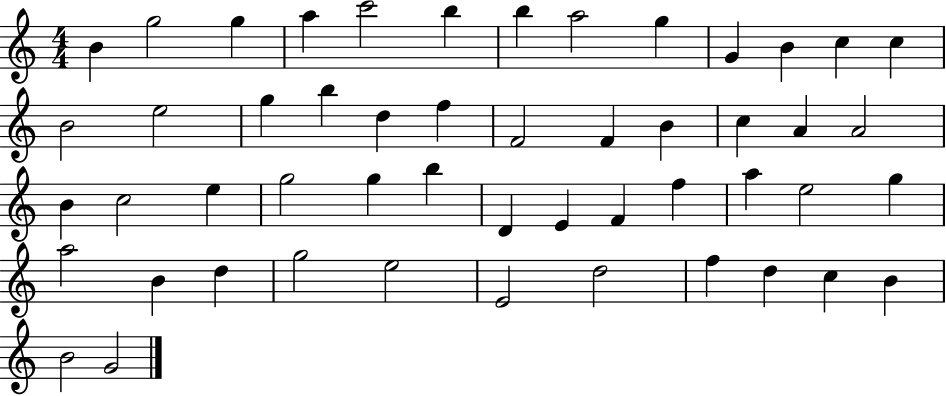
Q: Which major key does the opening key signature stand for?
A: C major